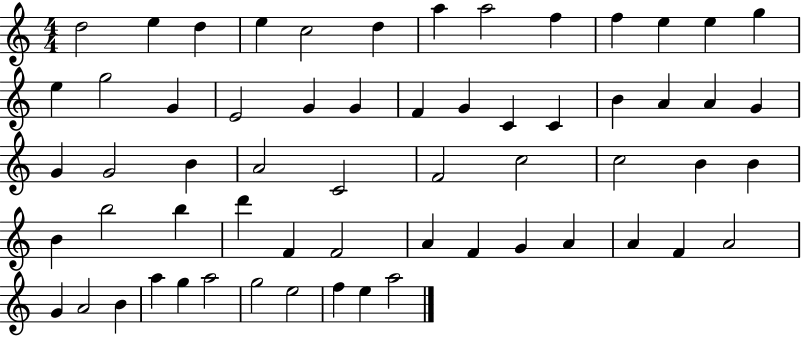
X:1
T:
M:4/4
L:1/8
K:C
d4 e2 d2 | e2 c4 d2 | a2 a4 f2 | f2 e2 e2 g2 |
e2 g4 G2 | E4 G2 G2 | F2 G2 C2 C2 | B2 A2 A2 G2 |
G2 G4 B2 | A4 C4 | F4 c4 | c4 B2 B2 |
B2 b4 b2 | d'2 F2 F4 | A2 F2 G2 A2 | A2 F2 A4 |
G2 A4 B2 | a2 g2 a4 | g4 e4 | f2 e2 a4 |]